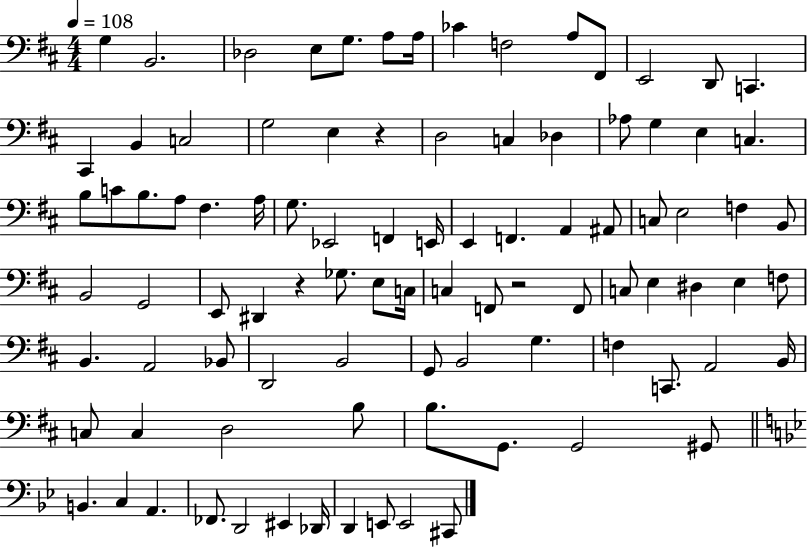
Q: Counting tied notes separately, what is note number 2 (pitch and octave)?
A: B2